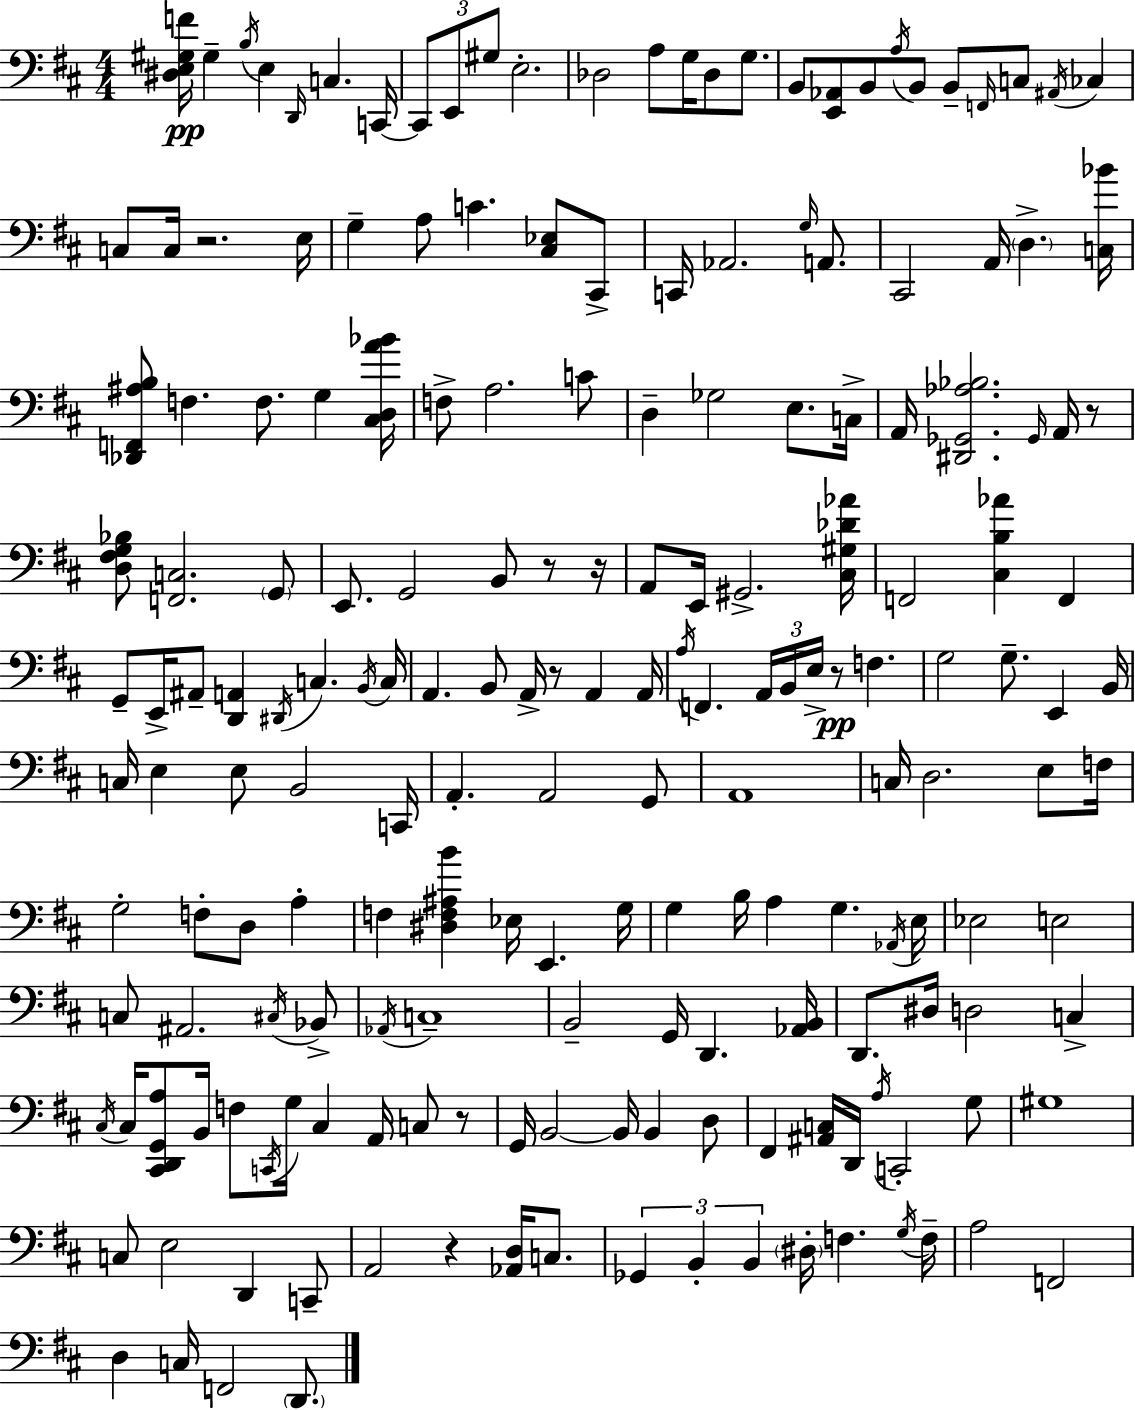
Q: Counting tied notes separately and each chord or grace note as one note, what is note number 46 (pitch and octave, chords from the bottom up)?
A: G3